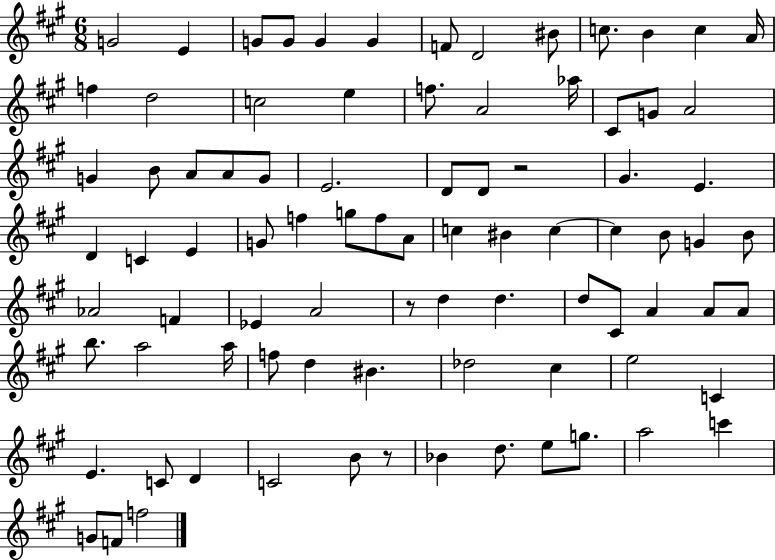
X:1
T:
M:6/8
L:1/8
K:A
=G4 E2 | =G =G =G2 =G2 | =F D4 ^B | =c3/2 B2 =c2 A/2 |
=f2 d4 | =c4 e2 | =f3/2 A4 _a/2 | C =G A4 |
=G2 B A A =G | E6 | D D z4 | G3 E3 |
D2 =C2 E2 | =G =f2 =g =f A | =c2 ^B2 =c2- | =c2 B =G2 B |
_A4 =F2 | _E2 A4 | z d2 d3 | d C A2 A A |
b3/2 a4 a/2 | =f d2 ^B3 | _d4 c2 | e4 =C2 |
E3 =C D2 | =C4 B z | _B2 d3/2 e =g3/2 | a4 =c'2 |
=G =F =f4 |]